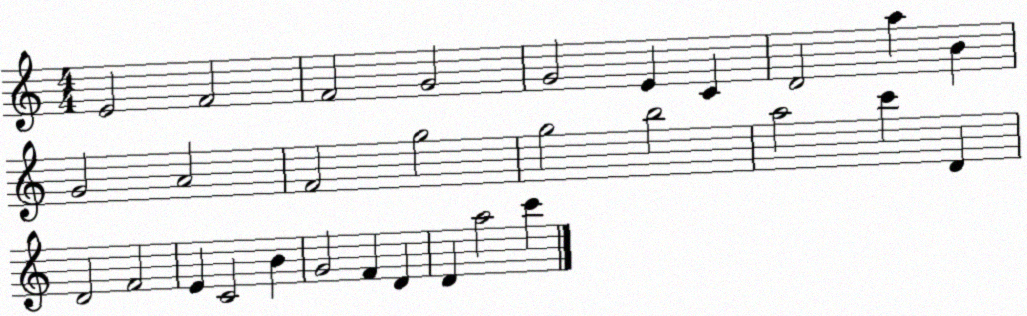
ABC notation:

X:1
T:
M:4/4
L:1/8
K:C
E4 F4 | F4 G4 | G4 E2 C2 | D4 a2 B2 |
G4 A4 | F4 g4 | g4 b4 | a4 c'2 D2 |
D4 F4 | E2 C4 B2 | G4 F2 D2 | D2 a4 c'2 |]